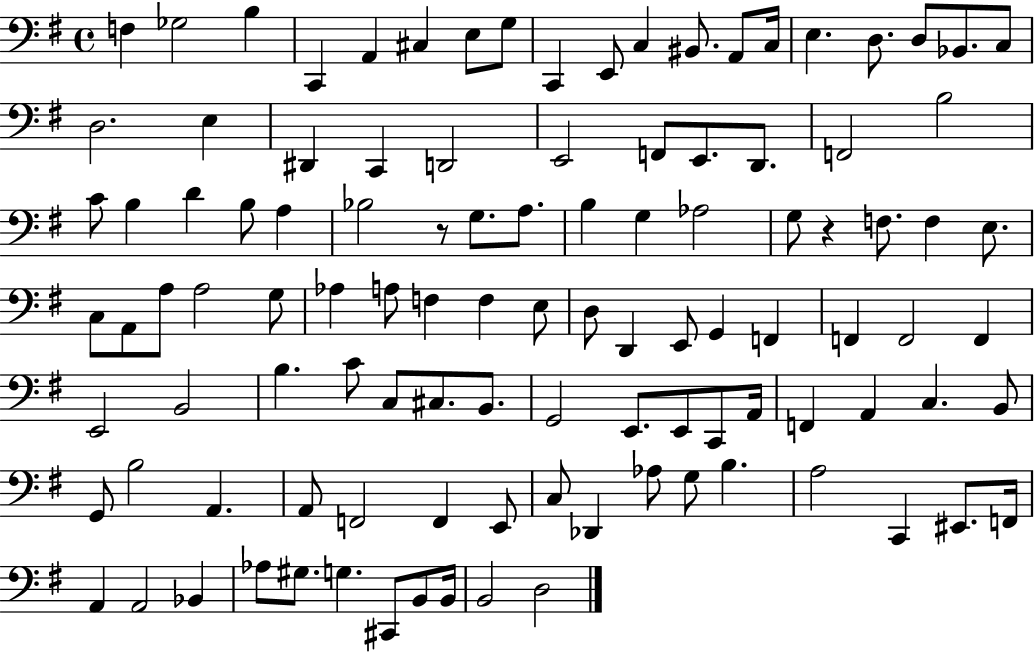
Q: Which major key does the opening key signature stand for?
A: G major